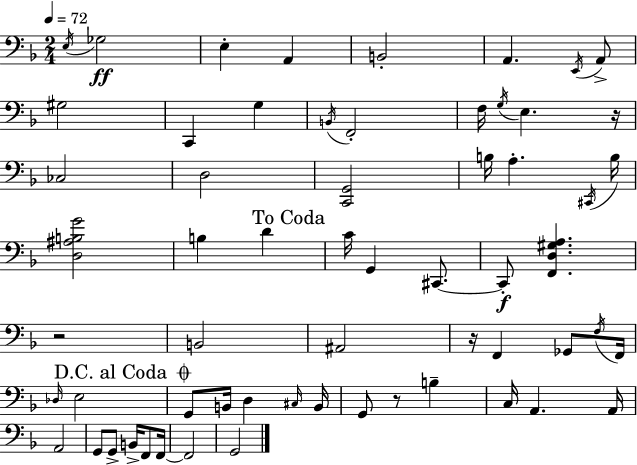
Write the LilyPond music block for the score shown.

{
  \clef bass
  \numericTimeSignature
  \time 2/4
  \key d \minor
  \tempo 4 = 72
  \acciaccatura { e16 }\ff ges2 | e4-. a,4 | b,2-. | a,4. \acciaccatura { e,16 } a,8-> | \break gis2 | c,4 g4 | \acciaccatura { b,16 } f,2-. | f16 \acciaccatura { g16 } e4. r16 | \break ces2 | d2 | <c, g,>2 | b16 a4.-. \acciaccatura { cis,16 } b16 | \break <d ais b g'>2 | b4 d'4 | \once \override Score.RehearsalMark.break-visibility = #begin-of-line-invisible \once \override Score.RehearsalMark.self-alignment-X = #RIGHT \mark "To Coda" c'16 g,4 cis,8.~ | cis,8-.\f <f, d gis a>4. | \break r2 | b,2 | ais,2 | r16 f,4 ges,8 \acciaccatura { f16 } f,16 | \break \grace { des16 } e2 | \once \override Score.RehearsalMark.break-visibility = #begin-of-line-invisible \once \override Score.RehearsalMark.self-alignment-X = #RIGHT \mark "D.C. al Coda" <>^\markup { \musicglyph "scripts.coda" } g,8 b,16 d4 \grace { cis16 } b,16 | g,8 r8 b4-- | c16 a,4. a,16 | \break a,2 | g,8 g,8-> b,16-> f,8 f,16~ | f,2 | g,2 | \break \bar "|."
}